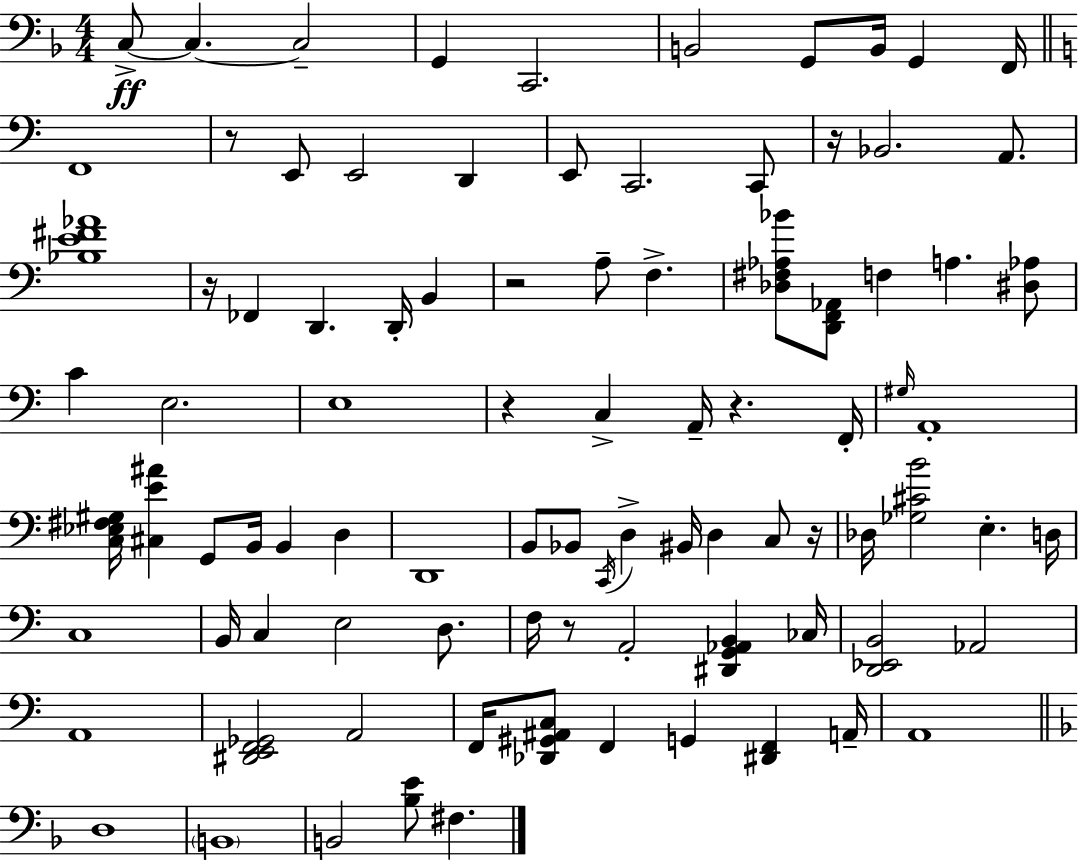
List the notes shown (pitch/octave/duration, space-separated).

C3/e C3/q. C3/h G2/q C2/h. B2/h G2/e B2/s G2/q F2/s F2/w R/e E2/e E2/h D2/q E2/e C2/h. C2/e R/s Bb2/h. A2/e. [Bb3,E4,F#4,Ab4]/w R/s Fb2/q D2/q. D2/s B2/q R/h A3/e F3/q. [Db3,F#3,Ab3,Bb4]/e [D2,F2,Ab2]/e F3/q A3/q. [D#3,Ab3]/e C4/q E3/h. E3/w R/q C3/q A2/s R/q. F2/s {G#3/s} A2/w [C3,Eb3,F#3,G#3]/s [C#3,E4,A#4]/q G2/e B2/s B2/q D3/q D2/w B2/e Bb2/e {C2/s} D3/q B#2/s D3/q C3/e R/s Db3/s [Gb3,C#4,B4]/h E3/q. D3/s C3/w B2/s C3/q E3/h D3/e. F3/s R/e A2/h [D#2,G2,Ab2,B2]/q Cb3/s [D2,Eb2,B2]/h Ab2/h A2/w [D#2,E2,F2,Gb2]/h A2/h F2/s [Db2,G#2,A#2,C3]/e F2/q G2/q [D#2,F2]/q A2/s A2/w D3/w B2/w B2/h [Bb3,E4]/e F#3/q.